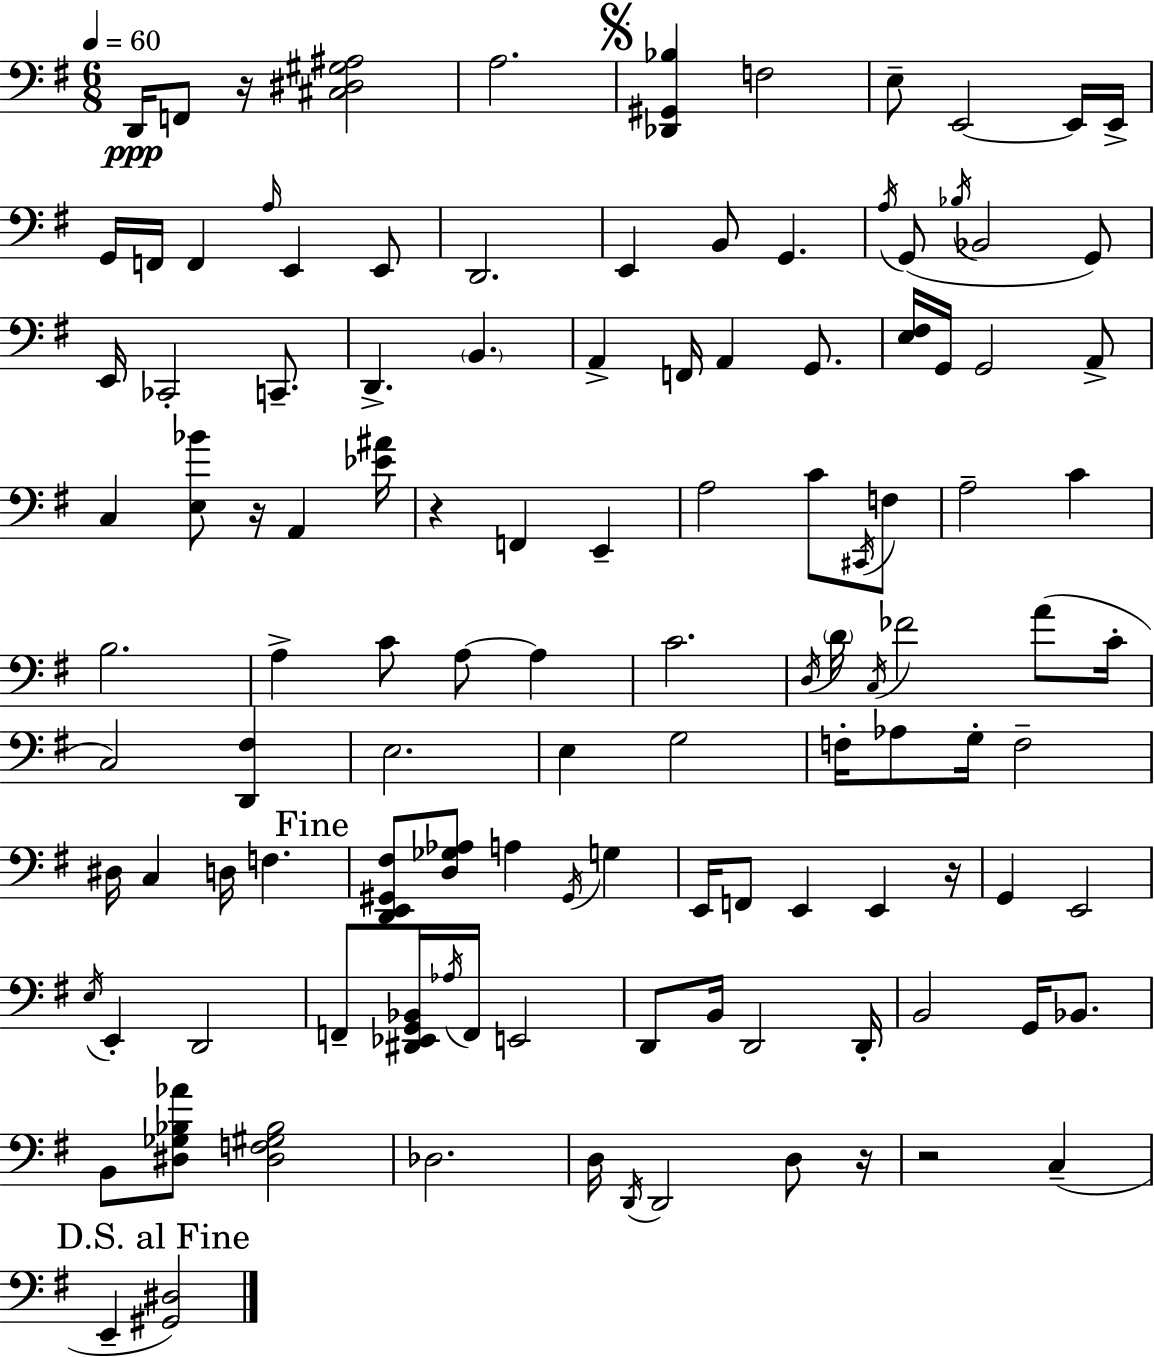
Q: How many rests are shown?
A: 6